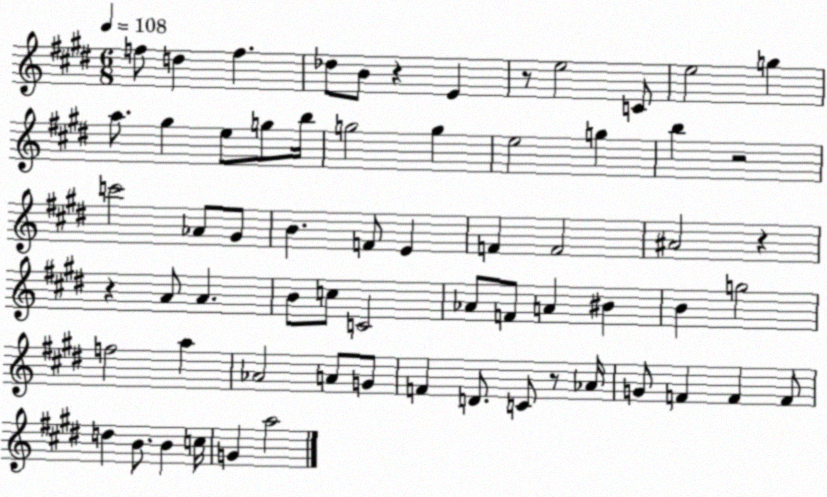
X:1
T:
M:6/8
L:1/8
Q:1/4=108
K:E
=f =d2 =f3 | _d B z2 E2 | z e4 =C | e4 =g2 |
a3/2 g2 e =g b/2 | =g4 =g2 | e4 =g2 | b2 z4 |
=c'4 _A G | B3 =F E2 | =F2 =F4 | ^A4 z2 |
z2 A A3 | B =c =C4 | _A =F =A2 ^B2 | B2 =g4 |
=f4 a2 | _A4 =A =G | =F2 =D3/2 =C z _A/2 | =G =F2 =F2 =F |
=d2 B3/2 B2 =c/2 | =G2 a4 |]